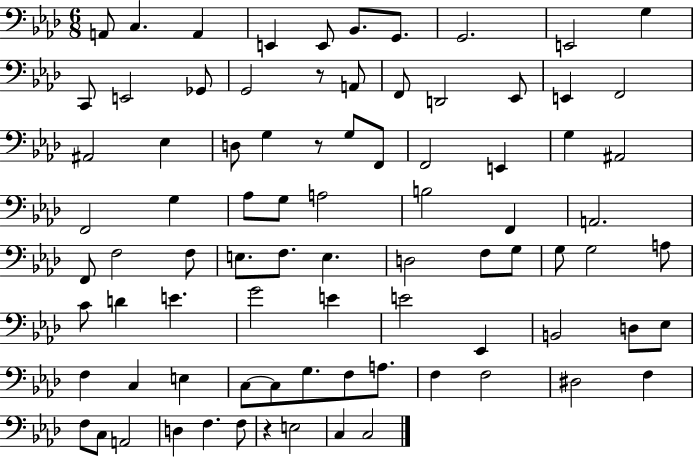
A2/e C3/q. A2/q E2/q E2/e Bb2/e. G2/e. G2/h. E2/h G3/q C2/e E2/h Gb2/e G2/h R/e A2/e F2/e D2/h Eb2/e E2/q F2/h A#2/h Eb3/q D3/e G3/q R/e G3/e F2/e F2/h E2/q G3/q A#2/h F2/h G3/q Ab3/e G3/e A3/h B3/h F2/q A2/h. F2/e F3/h F3/e E3/e. F3/e. E3/q. D3/h F3/e G3/e G3/e G3/h A3/e C4/e D4/q E4/q. G4/h E4/q E4/h Eb2/q B2/h D3/e Eb3/e F3/q C3/q E3/q C3/e C3/e G3/e. F3/e A3/e. F3/q F3/h D#3/h F3/q F3/e C3/e A2/h D3/q F3/q. F3/e R/q E3/h C3/q C3/h